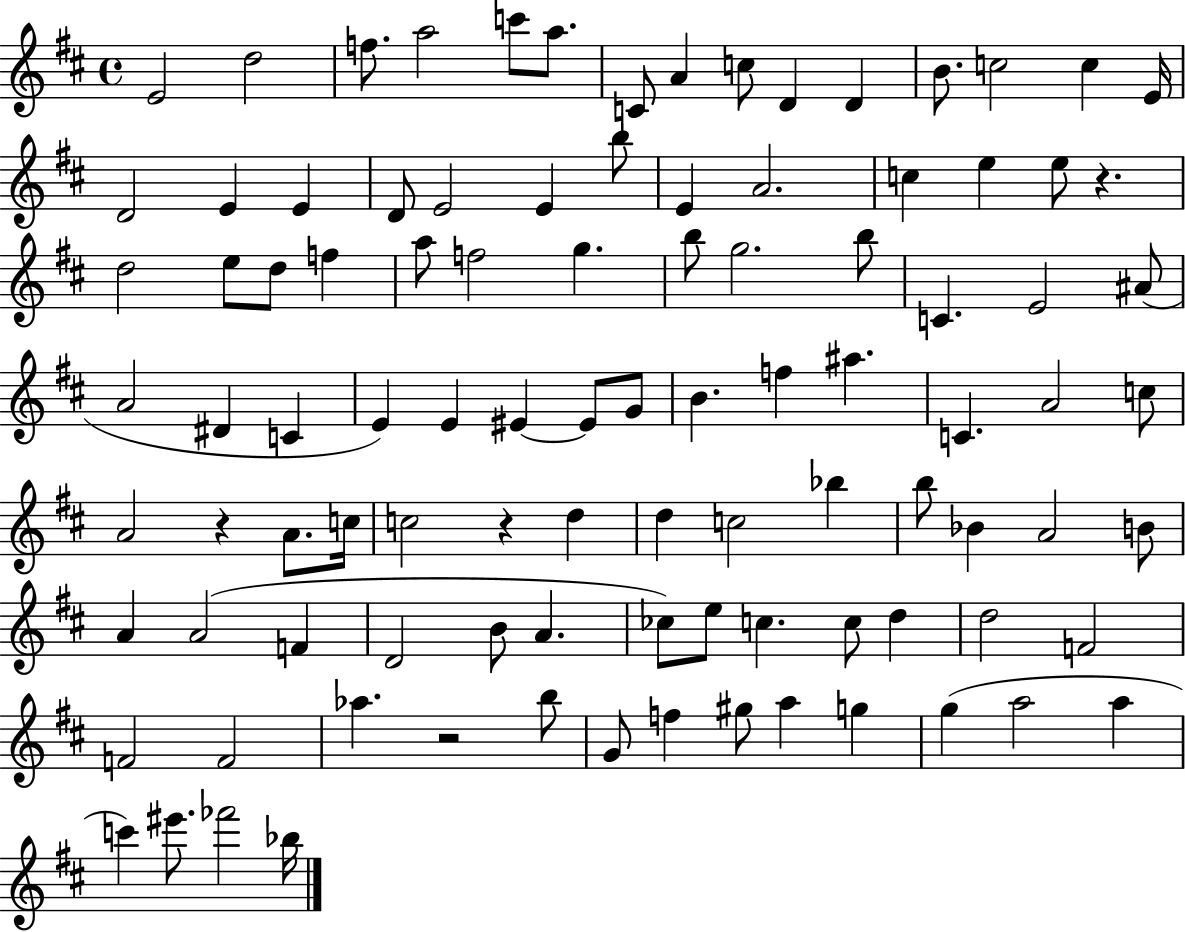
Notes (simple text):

E4/h D5/h F5/e. A5/h C6/e A5/e. C4/e A4/q C5/e D4/q D4/q B4/e. C5/h C5/q E4/s D4/h E4/q E4/q D4/e E4/h E4/q B5/e E4/q A4/h. C5/q E5/q E5/e R/q. D5/h E5/e D5/e F5/q A5/e F5/h G5/q. B5/e G5/h. B5/e C4/q. E4/h A#4/e A4/h D#4/q C4/q E4/q E4/q E#4/q E#4/e G4/e B4/q. F5/q A#5/q. C4/q. A4/h C5/e A4/h R/q A4/e. C5/s C5/h R/q D5/q D5/q C5/h Bb5/q B5/e Bb4/q A4/h B4/e A4/q A4/h F4/q D4/h B4/e A4/q. Cb5/e E5/e C5/q. C5/e D5/q D5/h F4/h F4/h F4/h Ab5/q. R/h B5/e G4/e F5/q G#5/e A5/q G5/q G5/q A5/h A5/q C6/q E#6/e. Fb6/h Bb5/s